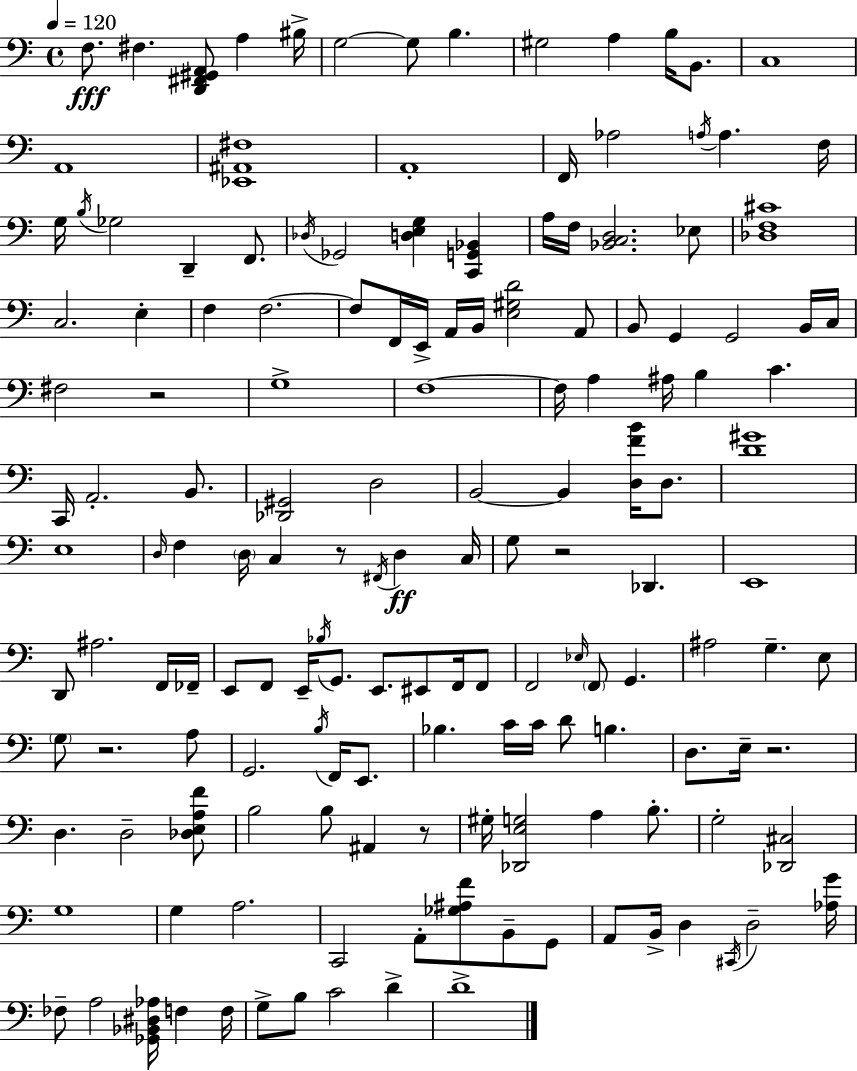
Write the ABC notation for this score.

X:1
T:
M:C
L:1/8
Q:1/4=120
K:Am clef=bass
!fff!F,3/2 ^F,3 [D,,^F,,^G,,A,,] A,2 !accent!^B,/2 | G,4- G, B,3 | ^G,4 A,2 B,/2 B,,3/2 | C,8 |
A,,8 | [_E,,^A,,^F,]8 | .A,,8 | F,,/2 _A,4 {/=A,/2} =A,3 F,/2 |
G,/2 {/B,/2} _G,4 !tenuto!D,,2 F,,3/2 | {/_D,/2} _G,,4 [=D,E,=G,]2 [C,,=G,,_B,,]2 | A,/2 F,/2 [_B,,C,D,]6 _E, | [_D,F,^C]8 |
C,6 .E,2 | F,2 F,6- | F, F,,/2 !accent!E,,/2 A,,/2 B,,/2 [E,^G,D]4 A,, | B,, G,,2 G,,4 B,,/2 C,/2 |
^F,4 z4 | !accent!G,8 | F,8- | F,/2 A,2 ^A,/2 B,2 C3 |
C,,/2 .A,,6 B,,3/2 | [_D,,^G,,]4 =D,4 | B,,4- B,,2 [D,FB]/2 D,3/2 | [D^G]8 |
E,8 | {D,/2} F,2 D,/2 C,2 z {/^F,,/2} !ff!D,2 C,/2 | G, z4 _D,,3 | E,,8 |
D,, ^A,6 F,,/2 !tenuto!_F,,/2 | E,, F,, !tenuto!E,,/2 {/_B,/2} G,,3/2 E,,3/2 ^E,, F,,/2 F,, | F,,4 {_E,/2} F,, G,,3 | ^A,4 !tenuto!G,3 E, |
G, z6 A, | G,,6 {/B,/2} F,,/2 E,,3/2 | _B,3 C/2 C/2 D =B,3 | D,3/2 !tenuto!E,/2 z6 |
D,3 !tenuto!D,4 [_D,E,A,F] | B,4 B, ^A,,2 z | .^G,/2 [_D,,E,=G,]4 A,2 .B,3/2 | .G,4 [_D,,^C,]4 |
G,8 | G,2 A,6 | C,,4 .A,, [_G,^A,F] !tenuto!B,, =G,, | A,, !accent!B,,/2 D,2 {/^C,,/2} !tenuto!D,4 [_A,G]/2 |
!tenuto!_F, A,4 [_G,,_B,,^D,_A,]/2 =F,2 =F,/2 | !accent!G, B, C4 !accent!D2 | !accent!D8 |]